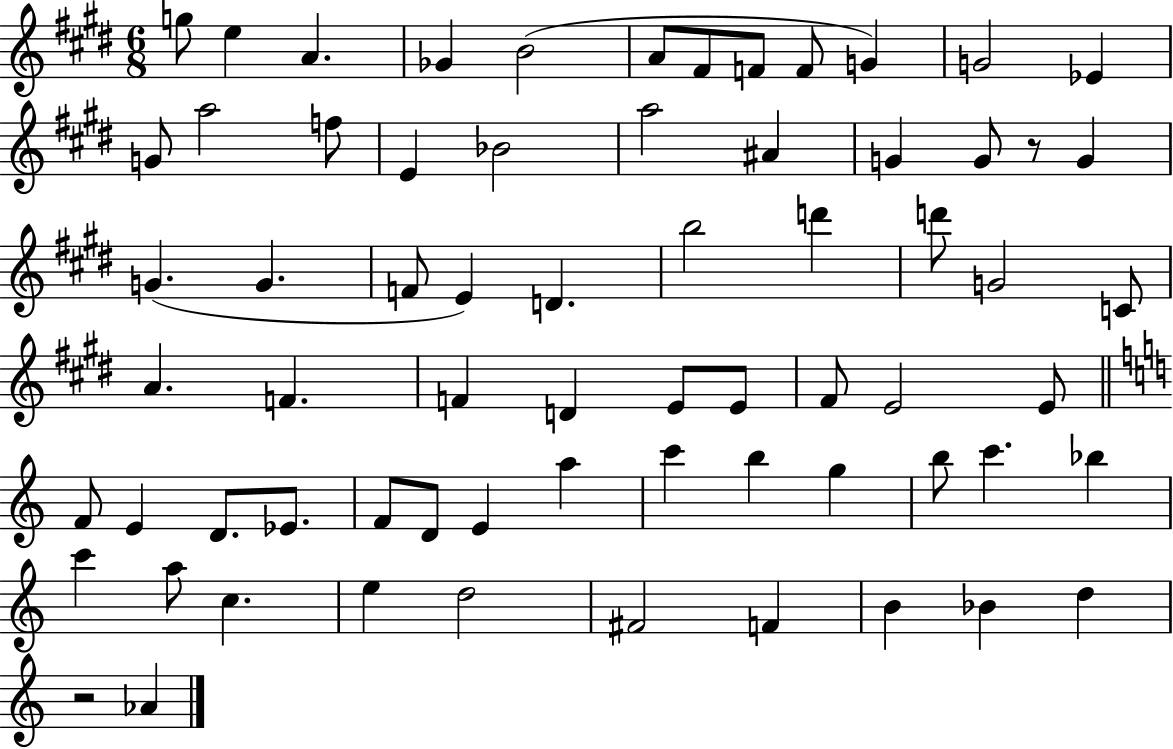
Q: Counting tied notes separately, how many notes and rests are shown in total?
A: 68